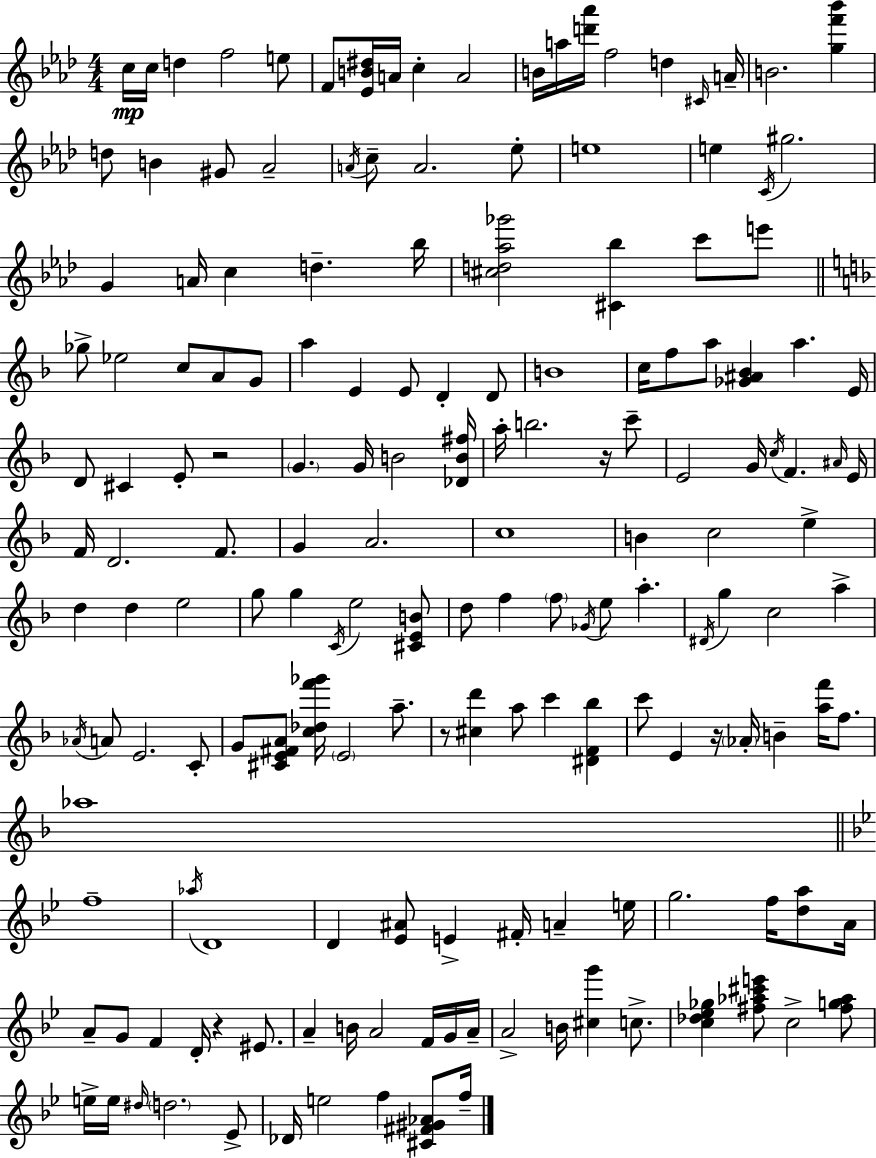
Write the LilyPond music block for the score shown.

{
  \clef treble
  \numericTimeSignature
  \time 4/4
  \key aes \major
  c''16\mp c''16 d''4 f''2 e''8 | f'8 <ees' b' dis''>16 a'16 c''4-. a'2 | b'16 a''16 <d''' aes'''>16 f''2 d''4 \grace { cis'16 } a'16-- | b'2. <g'' f''' bes'''>4 | \break d''8 b'4 gis'8 aes'2-- | \acciaccatura { a'16 } c''8-- a'2. ees''8-. | e''1 | e''4 \acciaccatura { c'16 } gis''2. | \break g'4 a'16 c''4 d''4.-- bes''16 | <cis'' d'' aes'' ges'''>2 <cis' bes''>4 c'''8 e'''8 | \bar "||" \break \key f \major ges''8-> ees''2 c''8 a'8 g'8 | a''4 e'4 e'8 d'4-. d'8 | b'1 | c''16 f''8 a''8 <ges' ais' bes'>4 a''4. e'16 | \break d'8 cis'4 e'8-. r2 | \parenthesize g'4. g'16 b'2 <des' b' fis''>16 | a''16-. b''2. r16 c'''8-- | e'2 g'16 \acciaccatura { c''16 } f'4. \grace { ais'16 } e'16 | \break f'16 d'2. f'8. | g'4 a'2. | c''1 | b'4 c''2 e''4-> | \break d''4 d''4 e''2 | g''8 g''4 \acciaccatura { c'16 } e''2 <cis' e' b'>8 | d''8 f''4 \parenthesize f''8 \acciaccatura { ges'16 } e''8 a''4.-. | \acciaccatura { dis'16 } g''4 c''2 a''4-> | \break \acciaccatura { aes'16 } a'8 e'2. c'8-. | g'8 <cis' e' fis' a'>8 <c'' des'' f''' ges'''>16 \parenthesize e'2 a''8.-- | r8 <cis'' d'''>4 a''8 c'''4 <dis' f' bes''>4 | c'''8 e'4 r16 \parenthesize aes'16-. b'4-- <a'' f'''>16 f''8. | \break aes''1 | \bar "||" \break \key g \minor f''1-- | \acciaccatura { aes''16 } d'1 | d'4 <ees' ais'>8 e'4-> fis'16-. a'4-- e''16 | g''2. f''16 <d'' a''>8 a'16 | \break a'8-- g'8 f'4 d'16-. r4 eis'8. | a'4-- b'16 a'2 f'16 g'16 a'16-- | a'2-> b'16 <cis'' g'''>4 c''8.-> | <c'' des'' ees'' ges''>4 <fis'' aes'' cis''' e'''>8 c''2-> <fis'' g'' aes''>8 | \break e''16-> e''16 \grace { dis''16 } \parenthesize d''2. ees'8-> | des'16 e''2 f''4 <cis' fis' gis' aes'>8 f''16-- | \bar "|."
}